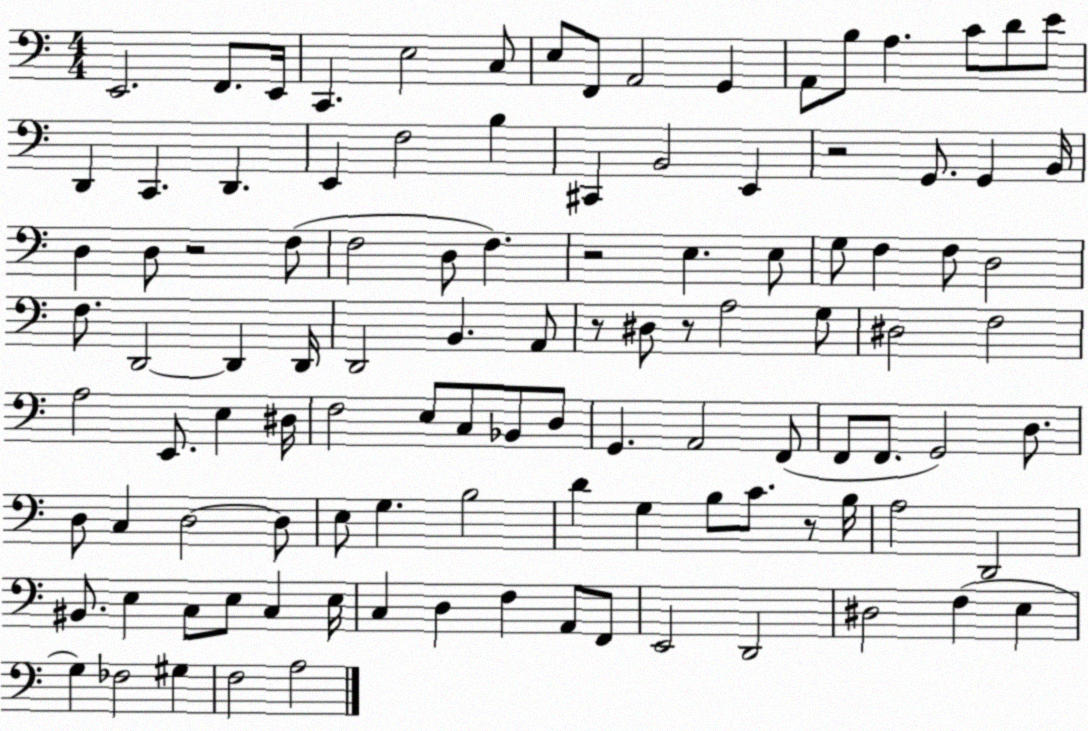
X:1
T:
M:4/4
L:1/8
K:C clef=bass
E,,6 F,,3/2 E,,/2 | C,,3 E,4 C, | E, F,, A,,4 G,,2 | A,, B, A,3 C D E |
D,,2 C,,3 D,,3 | E,,2 F,4 B,2 | ^C,,2 B,,4 E,,2 | z4 G,,3/2 G,,2 B,,/2 |
D,2 D, z4 (F, | F,4 D, F,3) | z4 E,3 E, | G, F,2 F, D,4 |
F,3/2 D,,4- D,,2 D,,/2 | D,,4 B,,3 A,, | z ^D, z A,4 G, | ^D,4 F,4 |
A,4 E,,3/2 E,2 ^D,/2 | F,4 E, C, _B,, D, | G,,3 A,,4 (F,, | F,, F,,3/2 G,,4) D,3/2 |
D, C,2 D,4- D, | E, G,3 B,4 | D2 G,2 B, C3/2 z B,/2 | A,4 D,,4 |
^B,,3/2 E,2 C, E, C,2 E,/2 | C,2 D,2 F,2 A,, F,, | E,,4 D,,4 | ^D,4 (F,2 E,2 |
G,2) _F,4 ^G,2 | F,4 A,4 |]